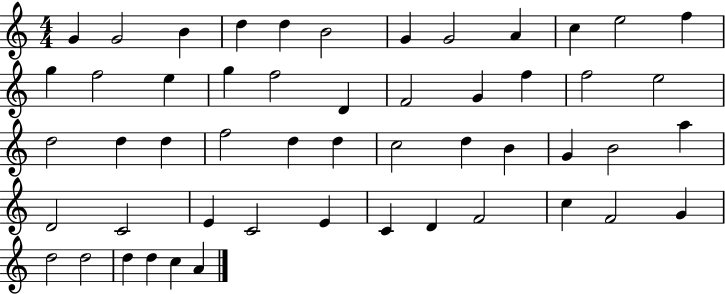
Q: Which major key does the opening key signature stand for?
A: C major